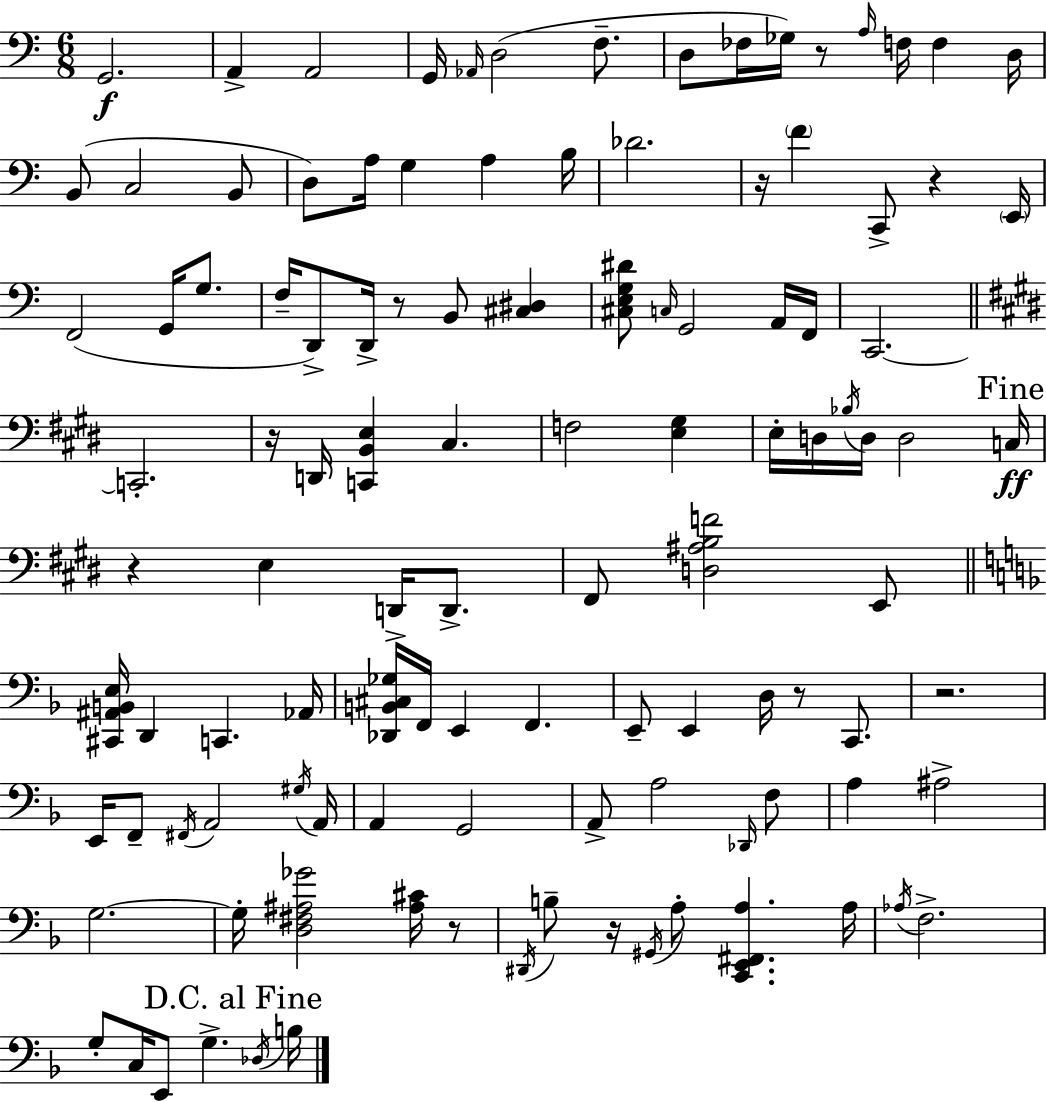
G2/h. A2/q A2/h G2/s {Ab2/s} D3/h F3/e. D3/e Fb3/s Gb3/s R/e {A3/s} F3/s F3/q D3/s B2/e C3/h B2/e D3/e A3/s G3/q A3/q B3/s Db4/h. R/s F4/q C2/e R/q E2/s F2/h G2/s G3/e. F3/s D2/e D2/s R/e B2/e [C#3,D#3]/q [C#3,E3,G3,D#4]/e {C3/s} G2/h A2/s F2/s C2/h. C2/h. R/s D2/s [C2,B2,E3]/q C#3/q. F3/h [E3,G#3]/q E3/s D3/s {Bb3/s} D3/s D3/h C3/s R/q E3/q D2/s D2/e. F#2/e [D3,A#3,B3,F4]/h E2/e [C#2,A#2,B2,E3]/s D2/q C2/q. Ab2/s [Db2,B2,C#3,Gb3]/s F2/s E2/q F2/q. E2/e E2/q D3/s R/e C2/e. R/h. E2/s F2/e {F#2/s} A2/h {G#3/s} A2/s A2/q G2/h A2/e A3/h {Db2/s} F3/e A3/q A#3/h G3/h. G3/s [D3,F#3,A#3,Gb4]/h [A#3,C#4]/s R/e {D#2/s} B3/e R/s {G#2/s} A3/e [C2,E2,F#2,A3]/q. A3/s {Ab3/s} F3/h. G3/e C3/s E2/e G3/q. {Db3/s} B3/s